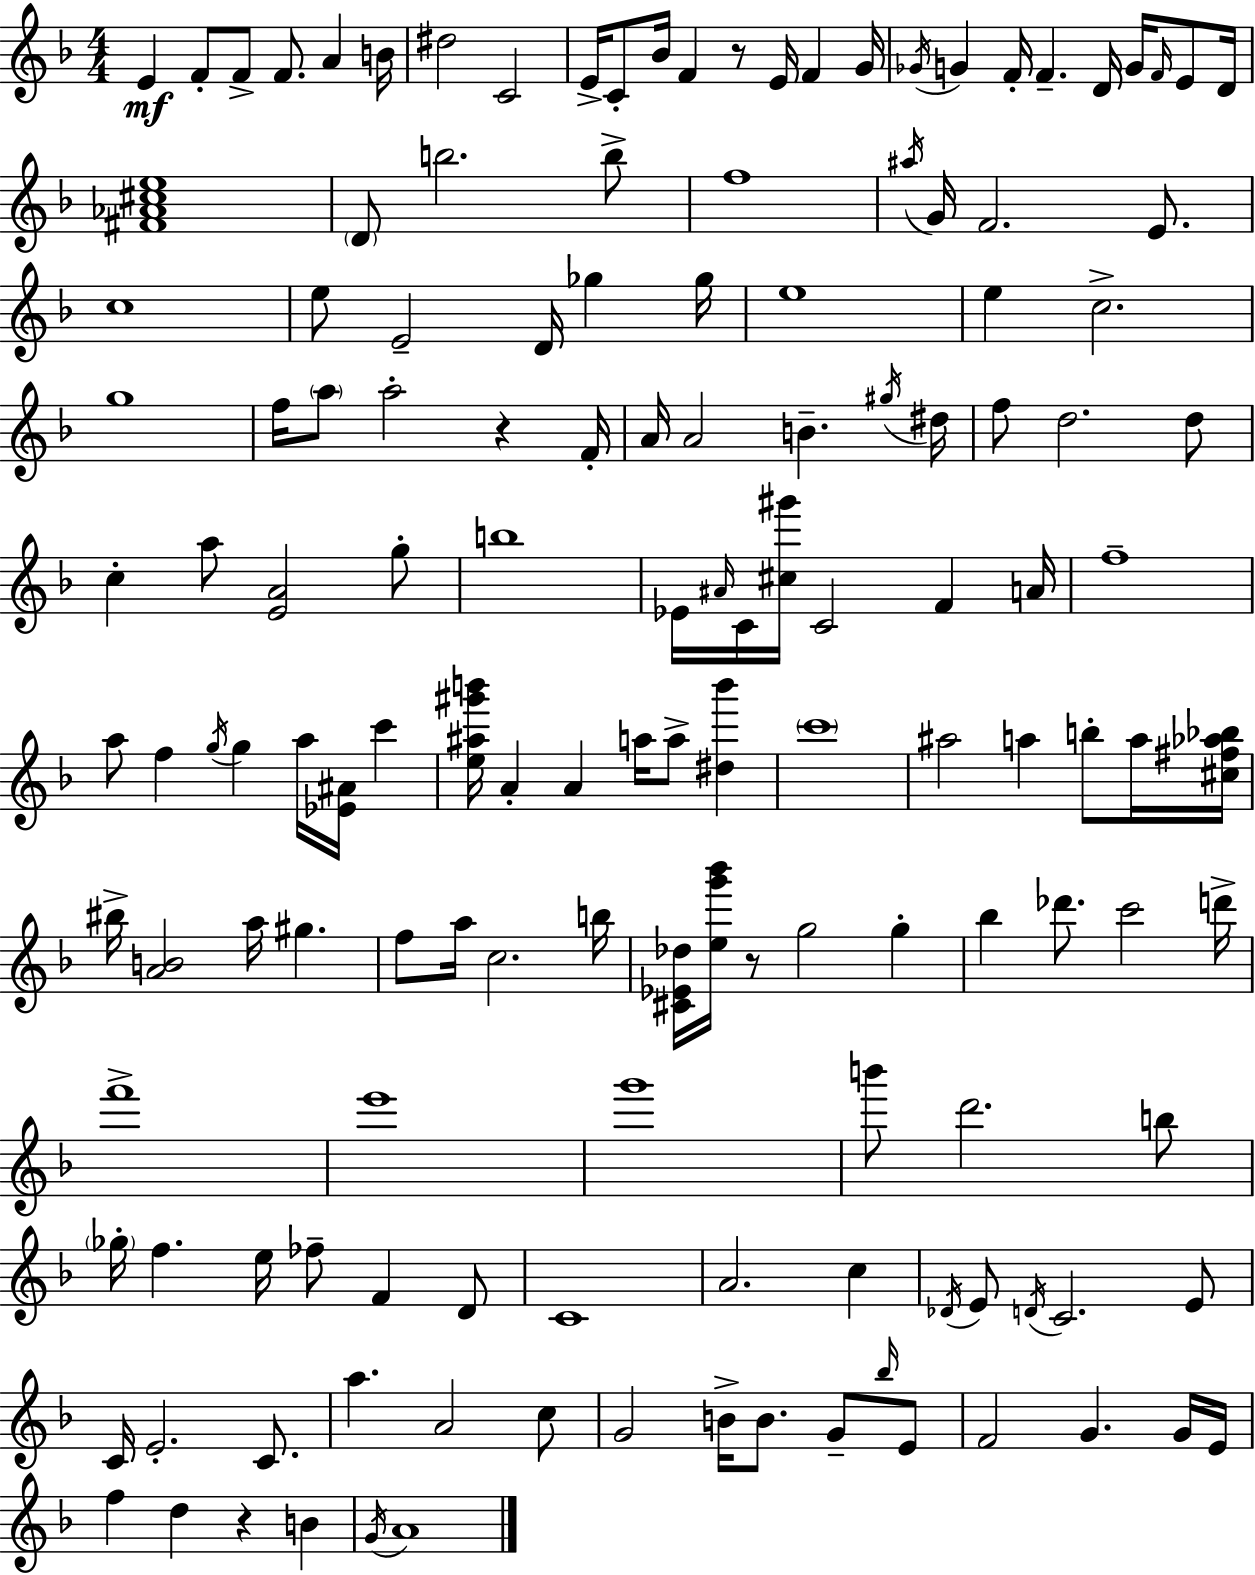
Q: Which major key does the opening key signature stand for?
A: F major